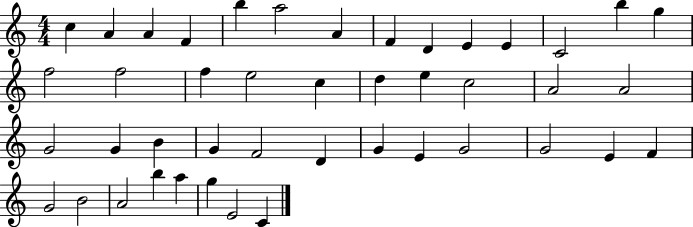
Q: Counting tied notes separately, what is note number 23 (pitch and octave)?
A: A4